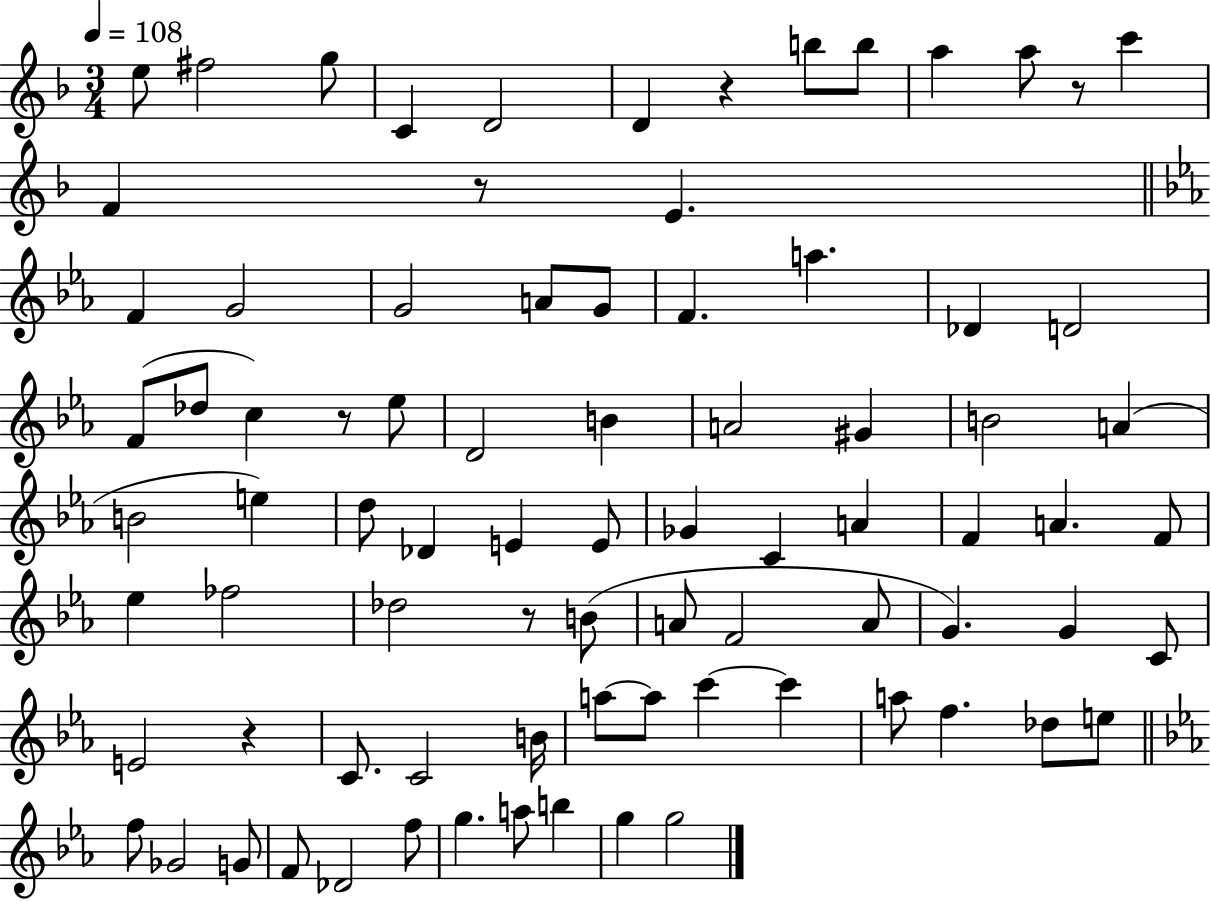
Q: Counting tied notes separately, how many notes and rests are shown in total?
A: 83